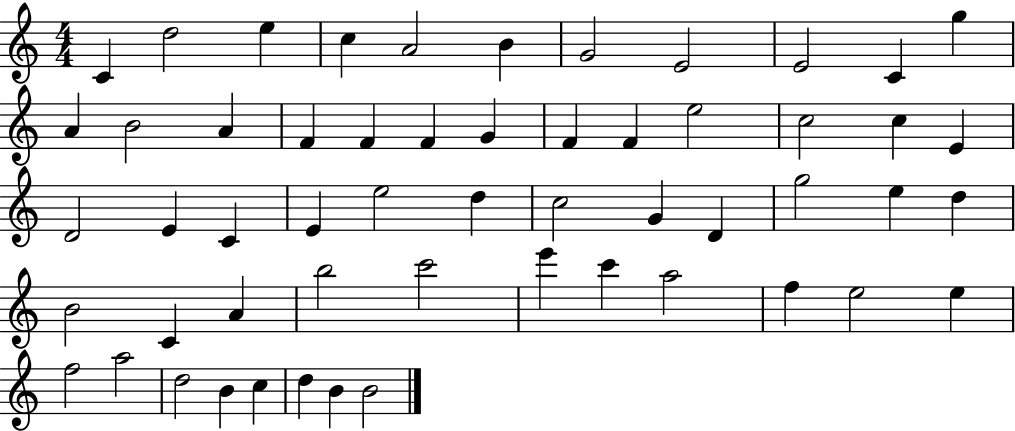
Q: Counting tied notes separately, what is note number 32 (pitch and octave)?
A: G4